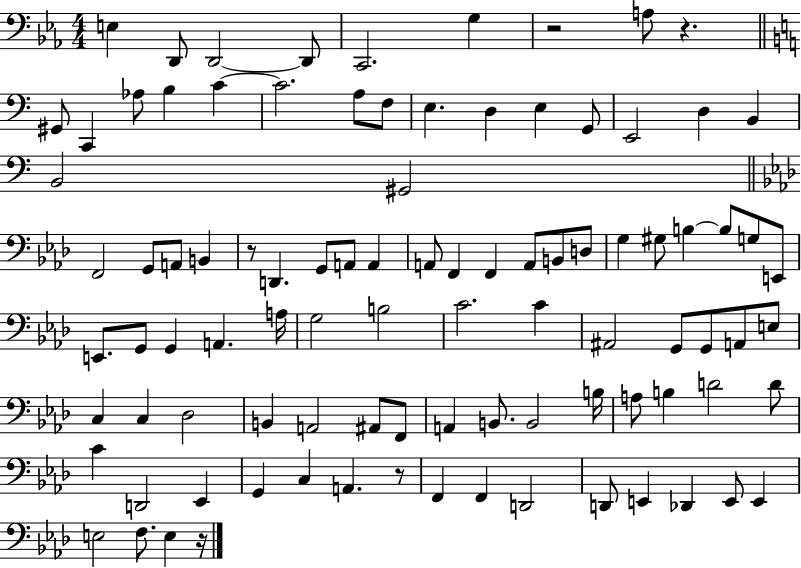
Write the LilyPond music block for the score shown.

{
  \clef bass
  \numericTimeSignature
  \time 4/4
  \key ees \major
  e4 d,8 d,2~ d,8 | c,2. g4 | r2 a8 r4. | \bar "||" \break \key c \major gis,8 c,4 aes8 b4 c'4~ | c'2. a8 f8 | e4. d4 e4 g,8 | e,2 d4 b,4 | \break b,2 gis,2 | \bar "||" \break \key f \minor f,2 g,8 a,8 b,4 | r8 d,4. g,8 a,8 a,4 | a,8 f,4 f,4 a,8 b,8 d8 | g4 gis8 b4~ b8 g8 e,8 | \break e,8. g,8 g,4 a,4. a16 | g2 b2 | c'2. c'4 | ais,2 g,8 g,8 a,8 e8 | \break c4 c4 des2 | b,4 a,2 ais,8 f,8 | a,4 b,8. b,2 b16 | a8 b4 d'2 d'8 | \break c'4 d,2 ees,4 | g,4 c4 a,4. r8 | f,4 f,4 d,2 | d,8 e,4 des,4 e,8 e,4 | \break e2 f8. e4 r16 | \bar "|."
}